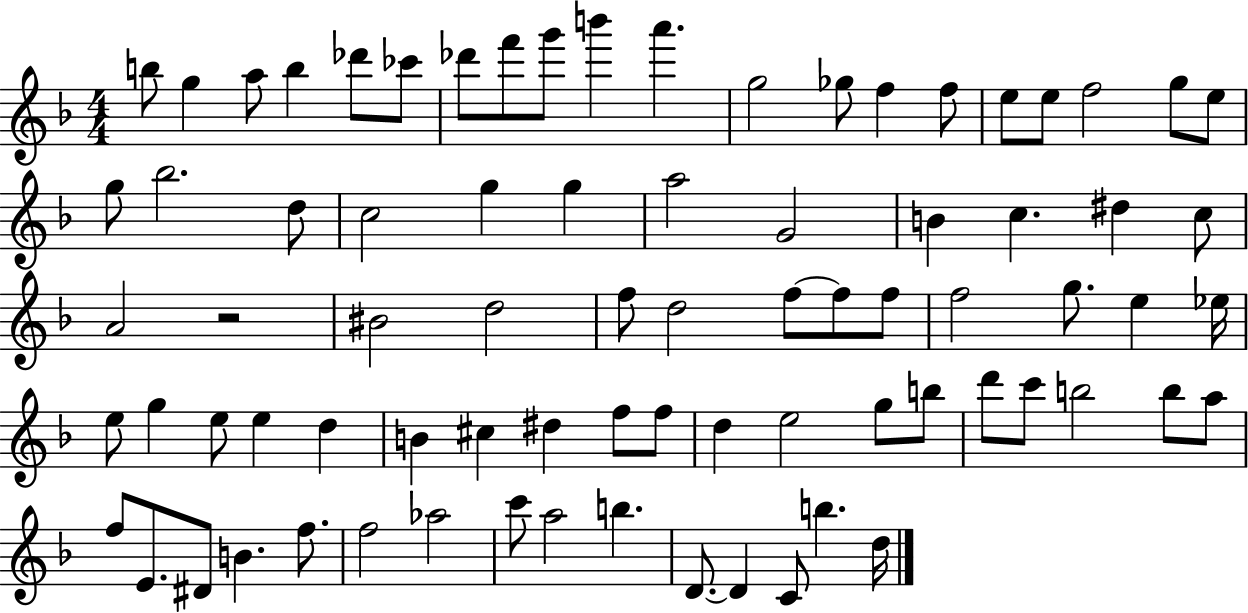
X:1
T:
M:4/4
L:1/8
K:F
=b g2 a =b2 _d' _c' | _d' f' g' =b'2 a'3 | g4 _g f2 f | e e f4 g e |
g b6 d | c4 g2 g2 | a4 G4 | =B2 c3 ^d2 c |
A4 z4 | ^B4 d4 | f d4 f- f f | f4 g3/2 e2 _e/2 |
e g2 e e2 d2 | =B2 ^c2 ^d2 f f | d2 e4 g =b | d' c' =b4 =b a |
f E3/2 ^D =B3 f3/2 | f4 _a4 | c' a4 =b3 | D3/2- D2 C =b3 d/2 |]